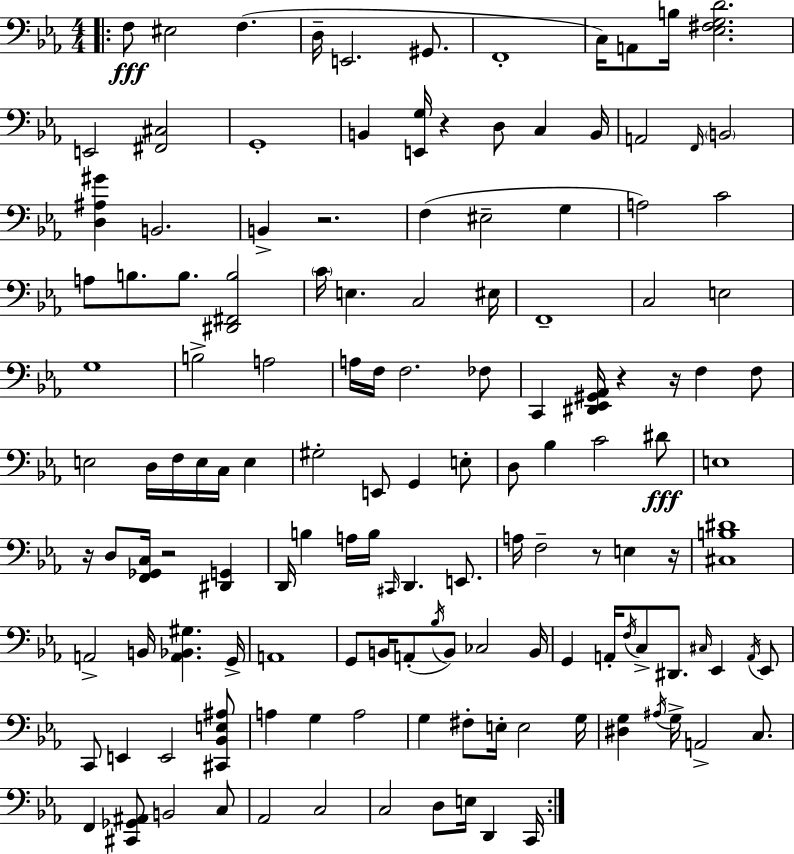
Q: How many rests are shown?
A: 8